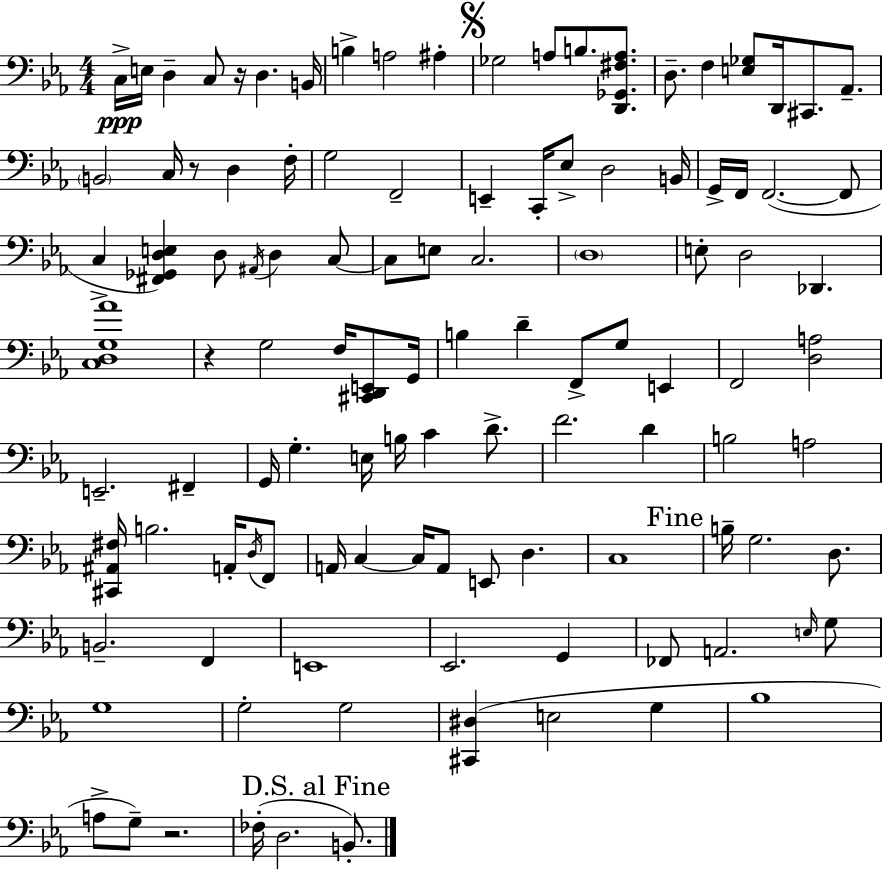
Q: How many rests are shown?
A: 4